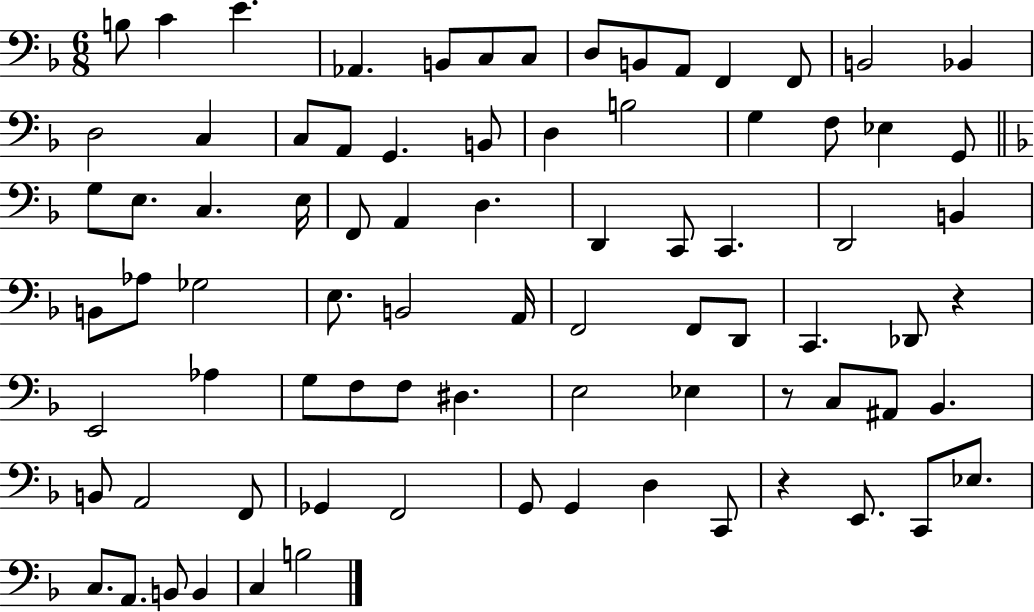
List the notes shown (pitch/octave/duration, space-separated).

B3/e C4/q E4/q. Ab2/q. B2/e C3/e C3/e D3/e B2/e A2/e F2/q F2/e B2/h Bb2/q D3/h C3/q C3/e A2/e G2/q. B2/e D3/q B3/h G3/q F3/e Eb3/q G2/e G3/e E3/e. C3/q. E3/s F2/e A2/q D3/q. D2/q C2/e C2/q. D2/h B2/q B2/e Ab3/e Gb3/h E3/e. B2/h A2/s F2/h F2/e D2/e C2/q. Db2/e R/q E2/h Ab3/q G3/e F3/e F3/e D#3/q. E3/h Eb3/q R/e C3/e A#2/e Bb2/q. B2/e A2/h F2/e Gb2/q F2/h G2/e G2/q D3/q C2/e R/q E2/e. C2/e Eb3/e. C3/e. A2/e. B2/e B2/q C3/q B3/h